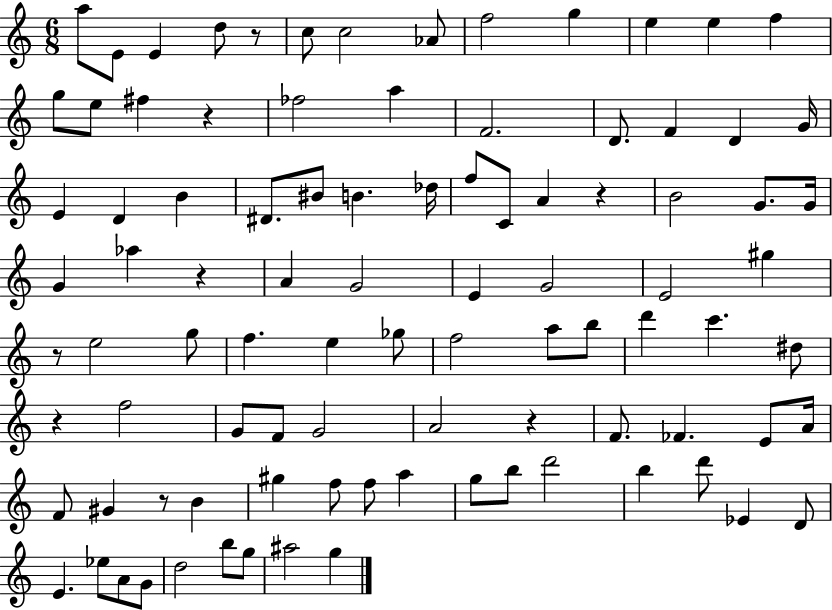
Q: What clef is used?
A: treble